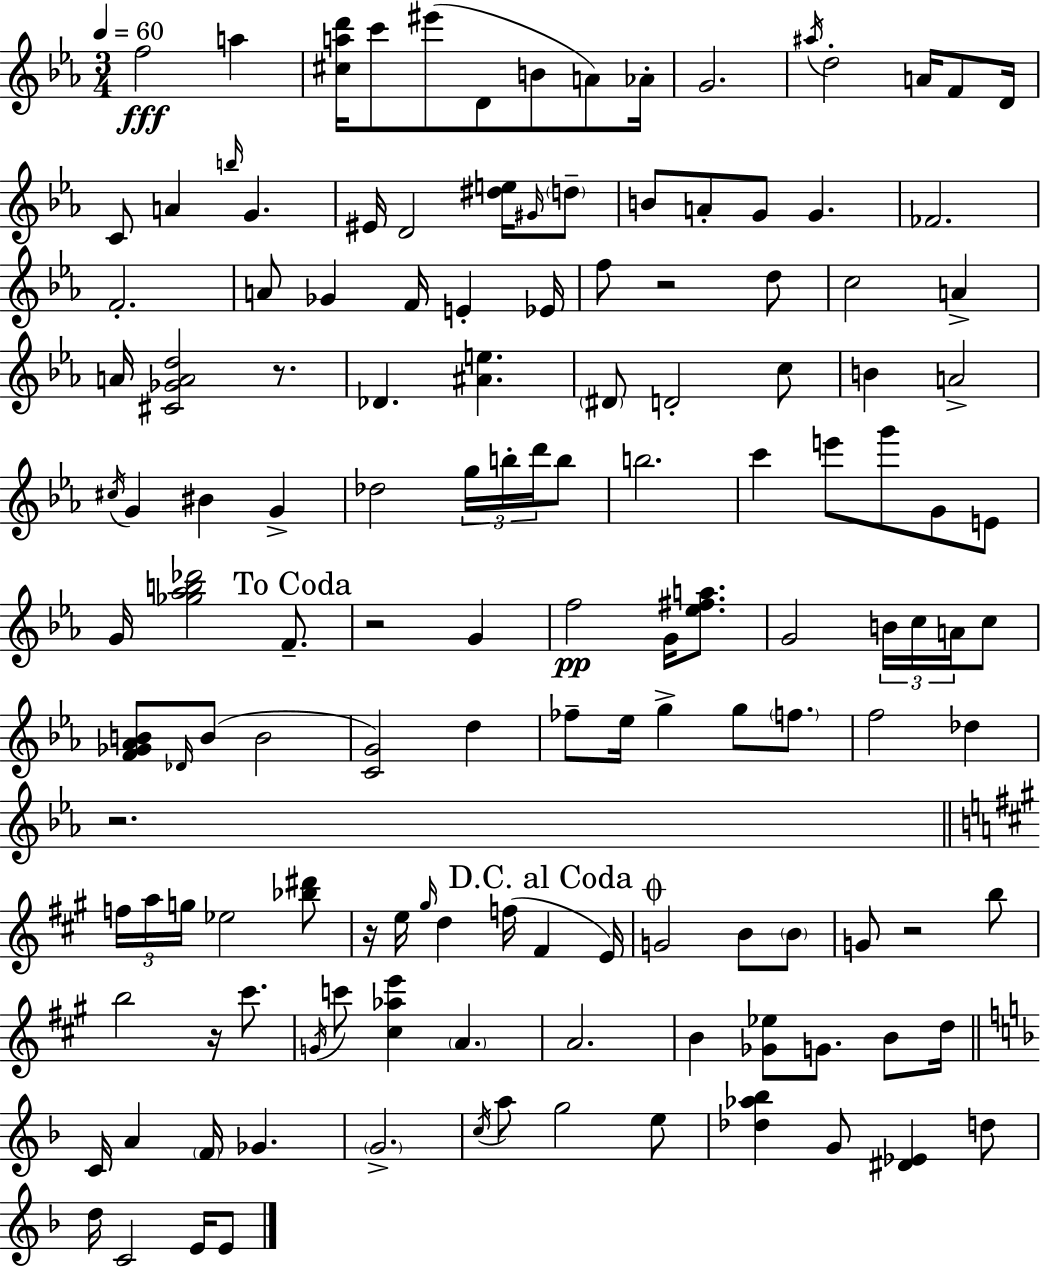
{
  \clef treble
  \numericTimeSignature
  \time 3/4
  \key ees \major
  \tempo 4 = 60
  f''2\fff a''4 | <cis'' a'' d'''>16 c'''8 eis'''8( d'8 b'8 a'8) aes'16-. | g'2. | \acciaccatura { ais''16 } d''2-. a'16 f'8 d'16 | \break c'8 a'4 \grace { b''16 } g'4. | eis'16 d'2 <dis'' e''>16 \grace { gis'16 } \parenthesize d''8-- | b'8 a'8-. g'8 g'4. | fes'2. | \break f'2.-. | a'8 ges'4 f'16 e'4-. ees'16 | f''8 r2 d''8 | c''2 a'4-> | \break a'16 <cis' ges' a' d''>2 r8. | des'4. <ais' e''>4. | \parenthesize dis'8 d'2-. c''8 | b'4 a'2-> | \break \acciaccatura { cis''16 } g'4 bis'4 g'4-> | des''2 \tuplet 3/2 { g''16 b''16-. d'''16 } b''8 | b''2. | c'''4 e'''8 g'''8 g'8 e'8 | \break g'16 <ges'' aes'' b'' des'''>2 f'8.-- | \once \override Score.RehearsalMark.break-visibility = #begin-of-line-invisible \once \override Score.RehearsalMark.self-alignment-X = #RIGHT \mark "To Coda" r2 g'4 | f''2\pp g'16 <ees'' fis'' a''>8. | g'2 \tuplet 3/2 { b'16 c''16 a'16 } c''8 | \break <f' ges' aes' b'>8 \grace { des'16 }( b'8 b'2 | <c' g'>2) d''4 | fes''8-- ees''16 g''4-> g''8 \parenthesize f''8. | f''2 des''4 | \break r2. | \bar "||" \break \key a \major \tuplet 3/2 { f''16 a''16 g''16 } ees''2 <bes'' dis'''>8 | r16 e''16 \grace { gis''16 } d''4 f''16( fis'4 e'16) | \once \override Score.RehearsalMark.break-visibility = #begin-of-line-invisible \once \override Score.RehearsalMark.self-alignment-X = #RIGHT \mark "D.C. al Coda" <>^\markup { \musicglyph "scripts.coda" } g'2 b'8 \parenthesize b'8 | g'8 r2 b''8 | \break b''2 r16 cis'''8. | \acciaccatura { g'16 } c'''8 <cis'' aes'' e'''>4 \parenthesize a'4. | a'2. | b'4 <ges' ees''>8 g'8. b'8 d''16 | \break \bar "||" \break \key f \major c'16 a'4 \parenthesize f'16 ges'4. | \parenthesize g'2.-> | \acciaccatura { c''16 } a''8 g''2 e''8 | <des'' aes'' bes''>4 g'8 <dis' ees'>4 d''8 | \break d''16 c'2 e'16 e'8 | \bar "|."
}